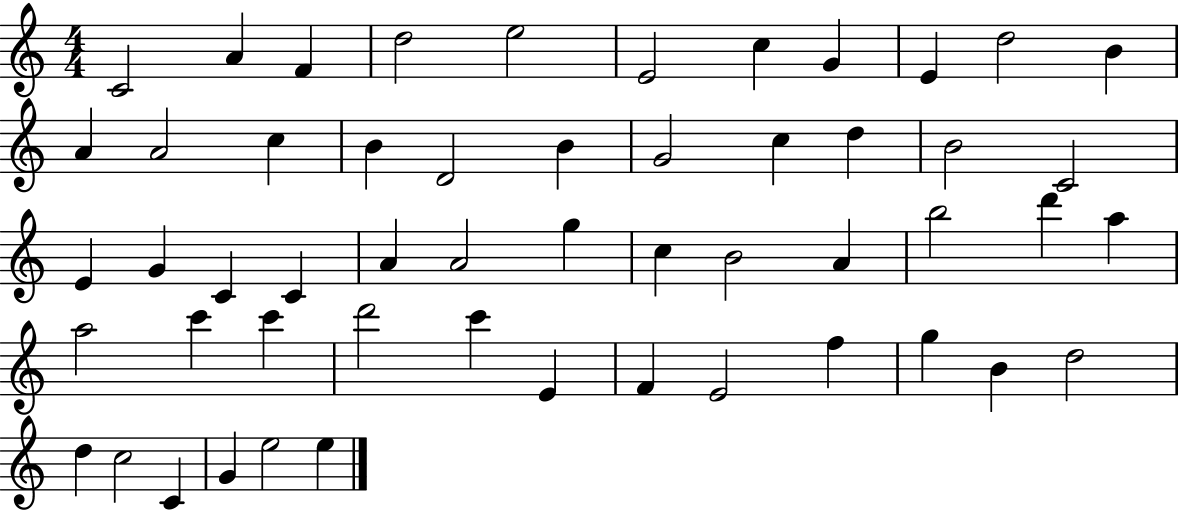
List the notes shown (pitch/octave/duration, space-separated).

C4/h A4/q F4/q D5/h E5/h E4/h C5/q G4/q E4/q D5/h B4/q A4/q A4/h C5/q B4/q D4/h B4/q G4/h C5/q D5/q B4/h C4/h E4/q G4/q C4/q C4/q A4/q A4/h G5/q C5/q B4/h A4/q B5/h D6/q A5/q A5/h C6/q C6/q D6/h C6/q E4/q F4/q E4/h F5/q G5/q B4/q D5/h D5/q C5/h C4/q G4/q E5/h E5/q